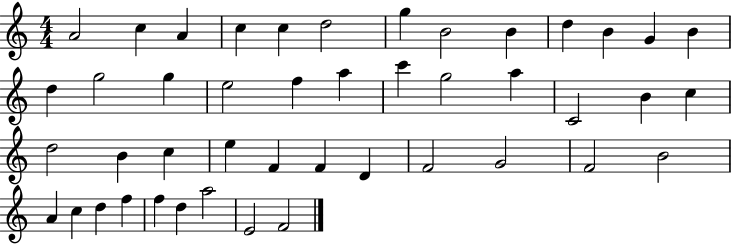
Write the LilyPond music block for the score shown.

{
  \clef treble
  \numericTimeSignature
  \time 4/4
  \key c \major
  a'2 c''4 a'4 | c''4 c''4 d''2 | g''4 b'2 b'4 | d''4 b'4 g'4 b'4 | \break d''4 g''2 g''4 | e''2 f''4 a''4 | c'''4 g''2 a''4 | c'2 b'4 c''4 | \break d''2 b'4 c''4 | e''4 f'4 f'4 d'4 | f'2 g'2 | f'2 b'2 | \break a'4 c''4 d''4 f''4 | f''4 d''4 a''2 | e'2 f'2 | \bar "|."
}